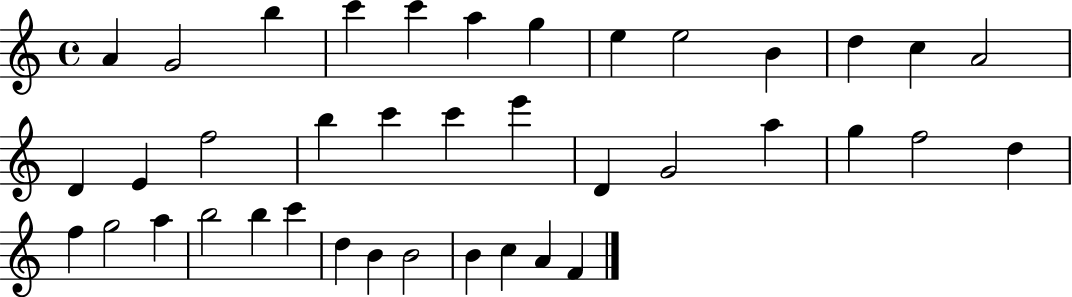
A4/q G4/h B5/q C6/q C6/q A5/q G5/q E5/q E5/h B4/q D5/q C5/q A4/h D4/q E4/q F5/h B5/q C6/q C6/q E6/q D4/q G4/h A5/q G5/q F5/h D5/q F5/q G5/h A5/q B5/h B5/q C6/q D5/q B4/q B4/h B4/q C5/q A4/q F4/q